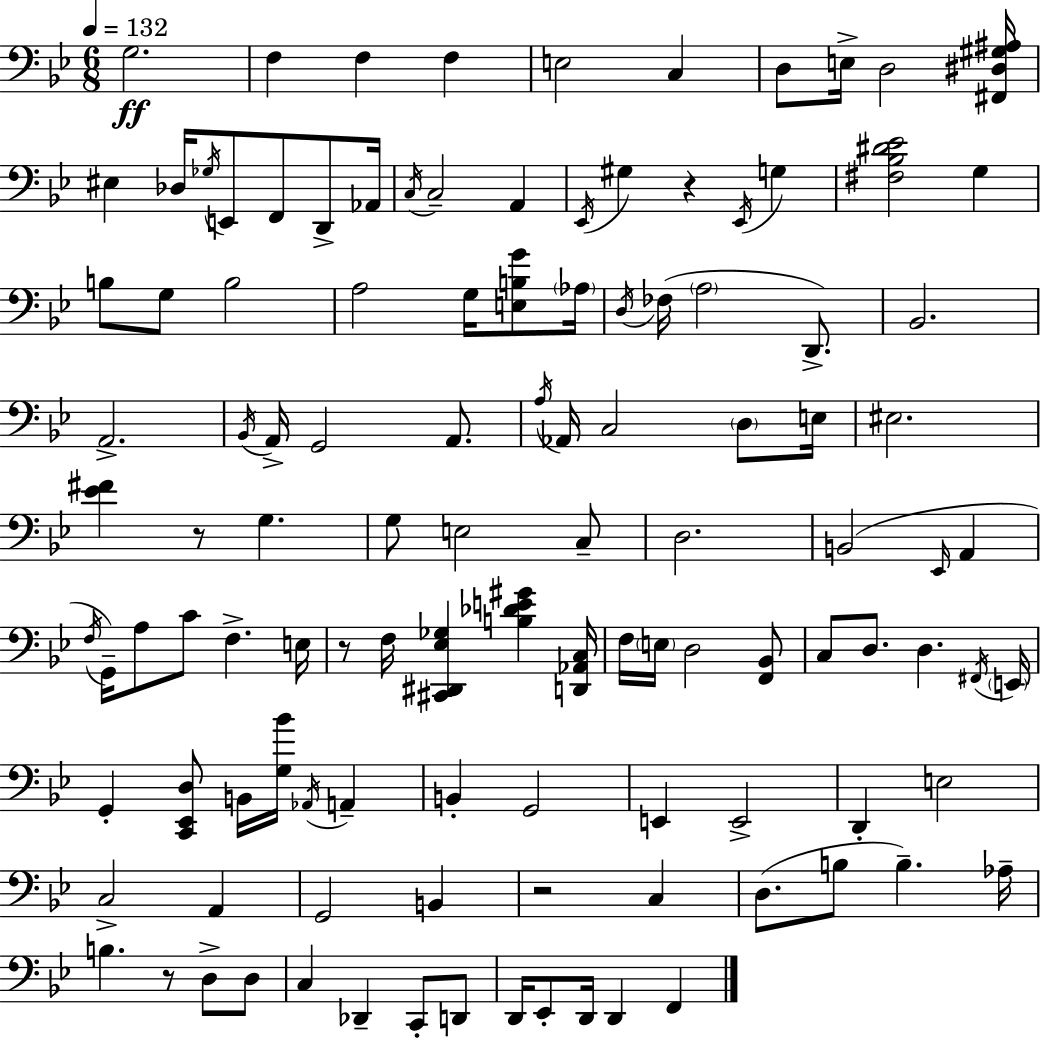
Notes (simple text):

G3/h. F3/q F3/q F3/q E3/h C3/q D3/e E3/s D3/h [F#2,D#3,G#3,A#3]/s E#3/q Db3/s {Gb3/s} E2/e F2/e D2/e Ab2/s {C3/s} C3/h A2/q {Eb2/s} G#3/q R/q {Eb2/s} G3/q [F#3,Bb3,D#4,Eb4]/h G3/q B3/e G3/e B3/h A3/h G3/s [E3,B3,G4]/e Ab3/s {D3/s} Fb3/s A3/h D2/e. Bb2/h. A2/h. {Bb2/s} A2/s G2/h A2/e. {A3/s} Ab2/s C3/h D3/e E3/s E#3/h. [Eb4,F#4]/q R/e G3/q. G3/e E3/h C3/e D3/h. B2/h {Eb2/s} A2/q {F3/s} G2/s A3/e C4/e F3/q. E3/s R/e F3/s [C#2,D#2,Eb3,Gb3]/q [B3,Db4,E4,G#4]/q [D2,Ab2,C3]/s F3/s E3/s D3/h [F2,Bb2]/e C3/e D3/e. D3/q. {F#2/s} E2/s G2/q [C2,Eb2,D3]/e B2/s [G3,Bb4]/s {Ab2/s} A2/q B2/q G2/h E2/q E2/h D2/q E3/h C3/h A2/q G2/h B2/q R/h C3/q D3/e. B3/e B3/q. Ab3/s B3/q. R/e D3/e D3/e C3/q Db2/q C2/e D2/e D2/s Eb2/e D2/s D2/q F2/q